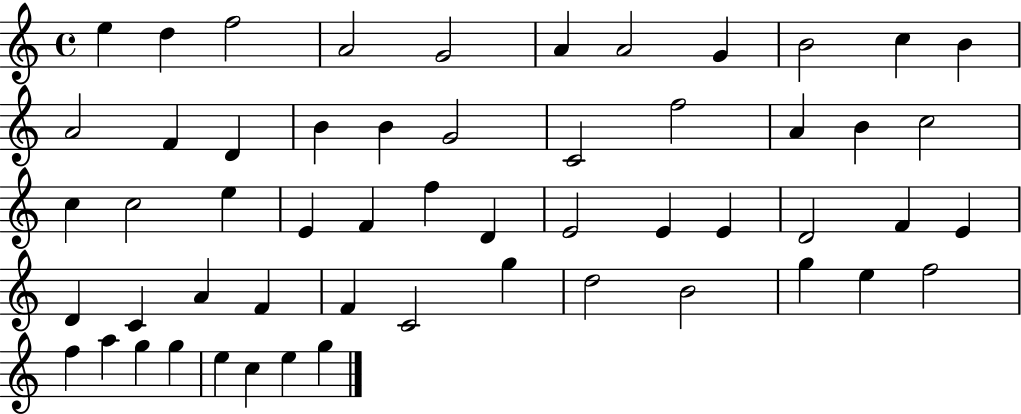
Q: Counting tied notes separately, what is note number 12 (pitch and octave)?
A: A4